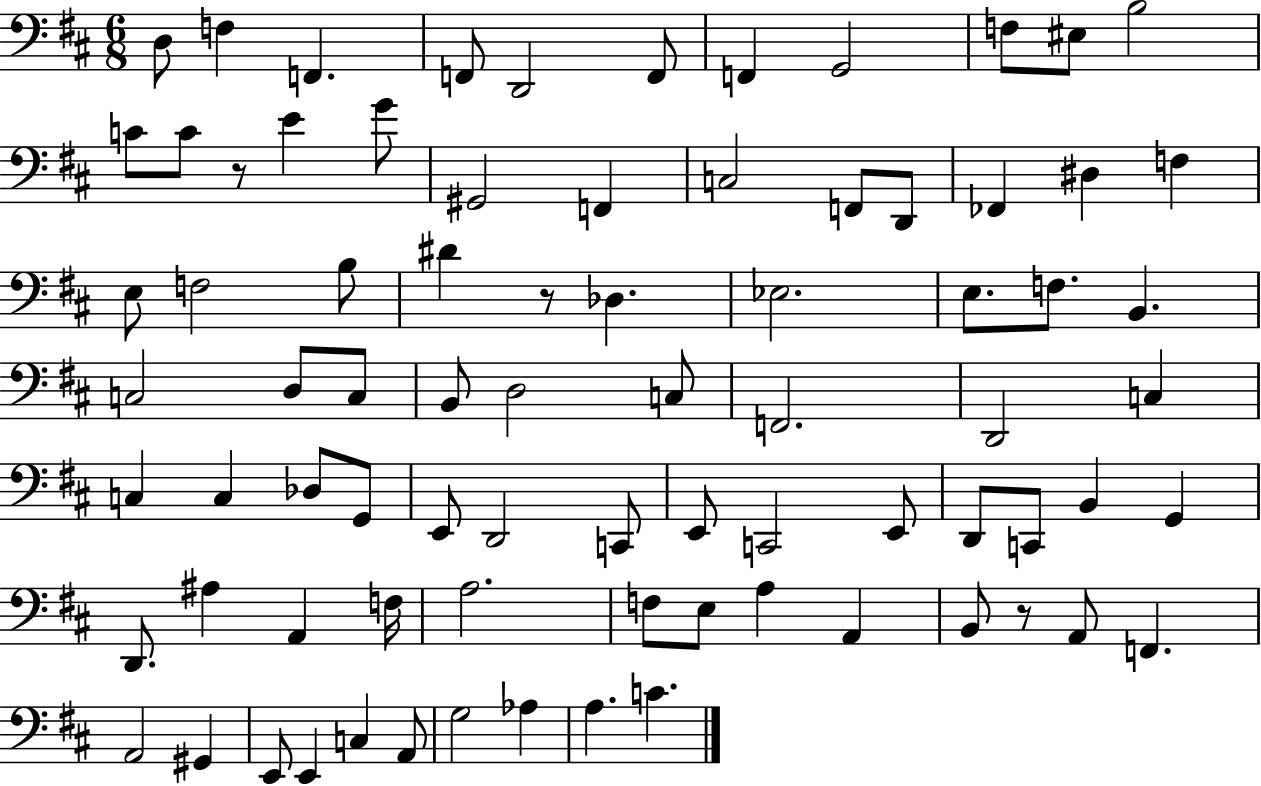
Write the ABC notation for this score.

X:1
T:
M:6/8
L:1/8
K:D clef=bass
D, =F,2 =F,,3 | =F,, D,,4 =F,, | =F,,2 G,,4 | =F, ^E, B,4 |
=C =C z E2 G | ^G,,4 =F,,2 | =C,4 =F,, D,, | _F,,2 ^D,2 =F,2 |
E, =F,4 B, | ^D2 z _D,3 | _E,6 | E,3/2 =F,3/2 B,,3 |
=C,4 D, =C, | B,, D,4 =C, | =F,,6 | D,,4 =C,2 |
=C,2 =C,2 _D, G,, | E,, D,,4 =C,, | E,, =C,,4 E,, | D,, =C,, B,,2 G,,2 |
D,,3/2 ^A,2 =A,,2 =F,/2 | A,6 | =F, E, A,2 A,,2 | B,, z A,, =F,,3 |
A,,4 ^G,,2 | E,, E,,2 =C,2 A,, | G,4 _A,2 | A,3 =C3 |]